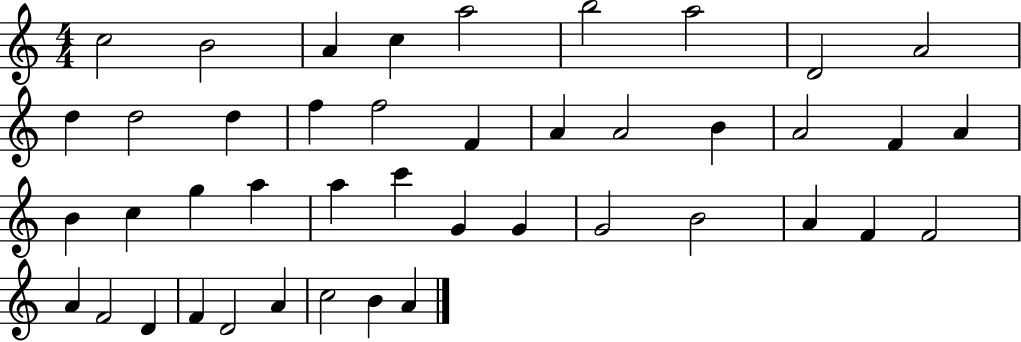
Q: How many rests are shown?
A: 0